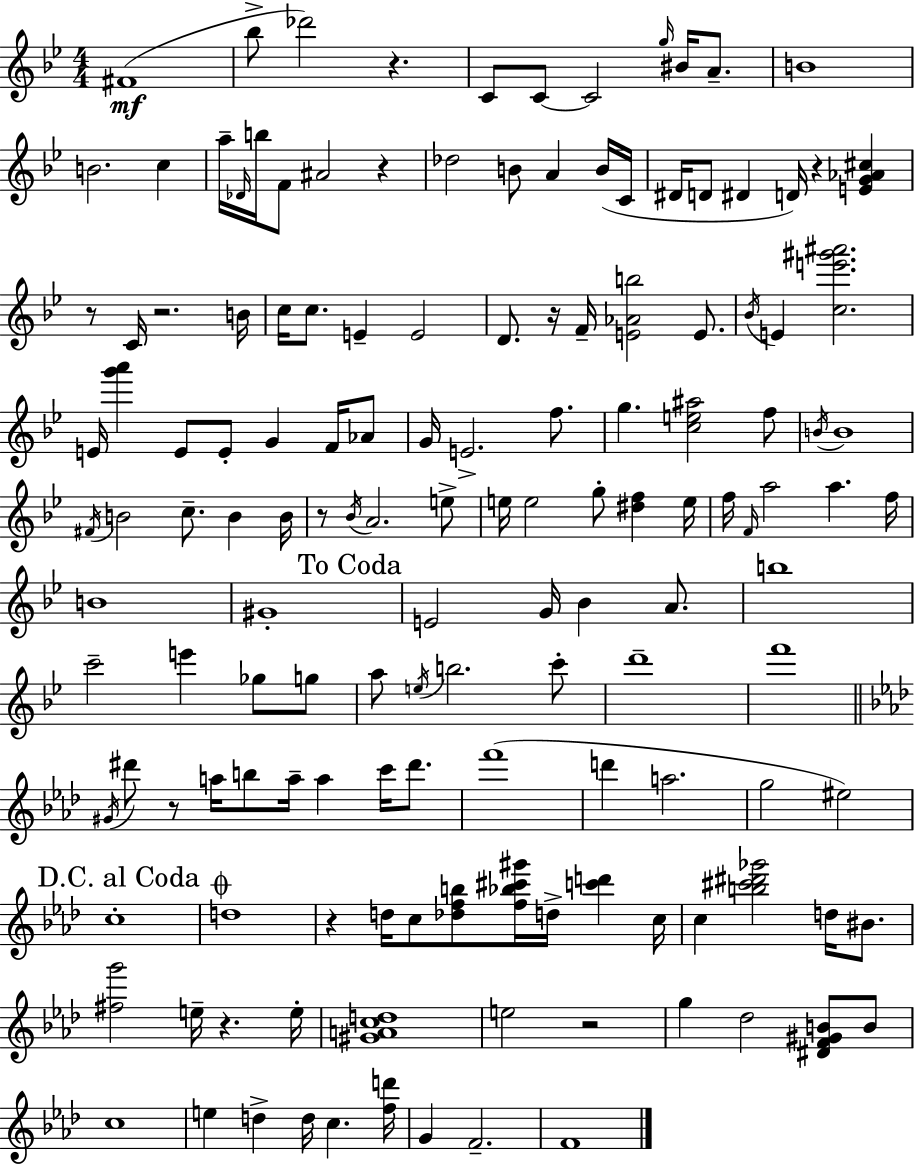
X:1
T:
M:4/4
L:1/8
K:Bb
(!mf!^F8 | !accent!b _d'4) z3 | C C- C4 {g/2} ^B/2 !tenuto!A3/2 | =B8 |
=B6 c2 | !tenuto!a/2 {_D/2} =b/2 F ^A4 z2 | _d4 =B A2 (=B/2 C/2 | ^D/2 =D ^D2 =D/2) z2 [=EG_A^c]2 |
z C/2 z6 =B/2 | c/2 c3/2 !tenuto!=E2 =E4 | D3/2 z/2 !tenuto!F/2 [=E_A=b]4 =E3/2 | {/B/2} =E2 [c=e'^g'^a']6 |
=E/2 [g'a']2 =E .=E G2 F/2 _A | G/2 !accent!=E6 f3/2 | g3 [c=e^a]4 f | {/=B/2} =B8 |
{/^F/2} =B4 !tenuto!c3/2 =B2 =B/2 | z {/B/2} A6 !accent!=e | =e/2 =e4 .g [^df]2 =e/2 | f/2 {F/2} a4 a3 f/2 |
=B8 | .^G8 "^To Coda"| =E4 G/2 B2 A3/2 | =b8 |
!tenuto!c'4 =e'2 _g =g | a {/=e/2} =b6 .c' | !tenuto!d'8 | f'8 ||
K:Ab
{/^G/2} ^d' z =a/2 =b !tenuto!=a/2 =a2 c'/2 ^d'3/2 | (f'8 | =d'2 =a6 | g4 ^e4) |
.c8 "^D.C. al Coda"| !coda!=d8 | z2 =d/2 c [_df=b] [f_b^c'^g']/2 !accent!=d/2 [=c'=d']2 =c/2 | c2 [=b^c'^d'_g']4 =d/2 ^B3/2 |
[^fg']4 !tenuto!=e/2 z3 .=e/2 | [^G=Ac=d]8 | =e4 z4 | g2 d4 [^DF^G=B] =B |
c8 | =e2 !accent!=d2 =d/2 c3 [f=d']/2 | G2 !tenuto!F6 | F8 |]